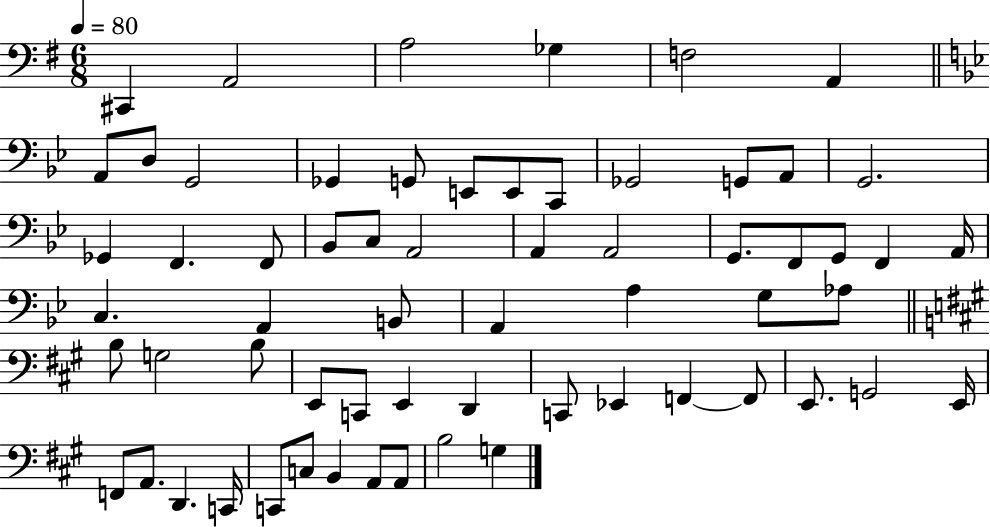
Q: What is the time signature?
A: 6/8